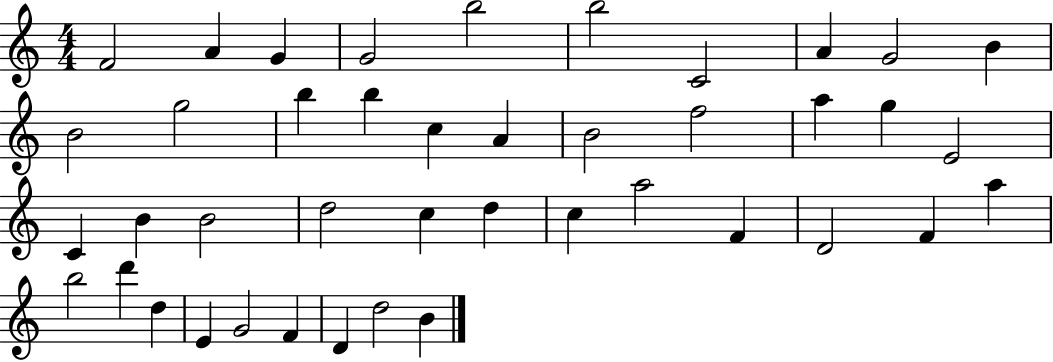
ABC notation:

X:1
T:
M:4/4
L:1/8
K:C
F4 A2 G2 | G4 b4 | b4 C4 | A2 G4 B2 |
B4 g4 | b2 b2 c2 A2 | B4 f4 | a2 g2 E4 |
C2 B2 B4 | d4 c2 d2 | c2 a4 F2 | D4 F2 a2 |
b4 d'2 d2 | E2 G4 F2 | D2 d4 B2 |]